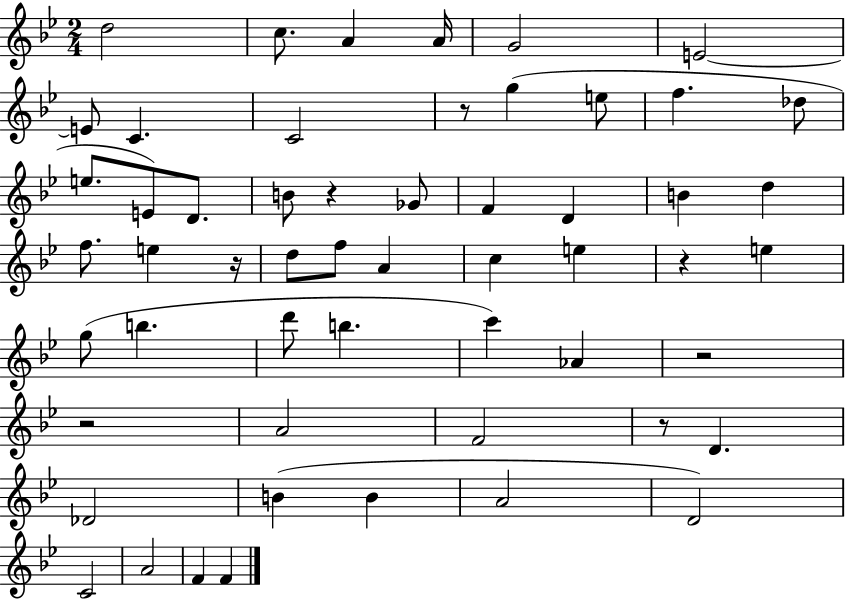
X:1
T:
M:2/4
L:1/8
K:Bb
d4 | c3/2 A2 A/2 | G4 | =E4- |
=E C3 | C4 | z (g2 =e | f3 _d |
=e3/2 =E) D3/2 | =B z2 _G | F2 D2 | =B2 d2 |
f3/2 =e2 z/2 | d f A2 | c2 =e2 | z2 =e2 |
(g =b3 | d' =b3 | c'2) _A2 | z4 |
z4 | A4 | F4 | z D3 |
_D4 | (=B2 =B2 | A4 | D4) |
C4 | A4 | F2 F2 |]